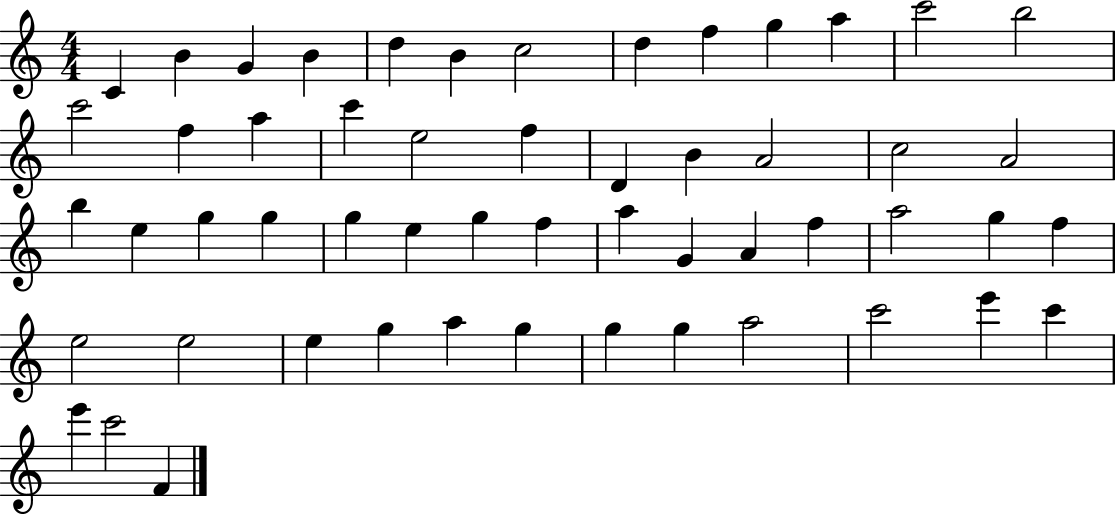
X:1
T:
M:4/4
L:1/8
K:C
C2 B2 G2 B2 | d2 B2 c4 | d2 f2 g2 a2 | c'4 b4 |
c'4 f2 a2 | c'2 e4 f2 | D2 B2 A4 | c4 A4 |
b2 e2 g2 g2 | g2 e2 g2 f2 | a2 G2 A2 f2 | a4 g2 f2 |
e4 e4 | e2 g2 a2 g2 | g2 g2 a4 | c'4 e'2 c'2 |
e'2 c'4 F2 |]